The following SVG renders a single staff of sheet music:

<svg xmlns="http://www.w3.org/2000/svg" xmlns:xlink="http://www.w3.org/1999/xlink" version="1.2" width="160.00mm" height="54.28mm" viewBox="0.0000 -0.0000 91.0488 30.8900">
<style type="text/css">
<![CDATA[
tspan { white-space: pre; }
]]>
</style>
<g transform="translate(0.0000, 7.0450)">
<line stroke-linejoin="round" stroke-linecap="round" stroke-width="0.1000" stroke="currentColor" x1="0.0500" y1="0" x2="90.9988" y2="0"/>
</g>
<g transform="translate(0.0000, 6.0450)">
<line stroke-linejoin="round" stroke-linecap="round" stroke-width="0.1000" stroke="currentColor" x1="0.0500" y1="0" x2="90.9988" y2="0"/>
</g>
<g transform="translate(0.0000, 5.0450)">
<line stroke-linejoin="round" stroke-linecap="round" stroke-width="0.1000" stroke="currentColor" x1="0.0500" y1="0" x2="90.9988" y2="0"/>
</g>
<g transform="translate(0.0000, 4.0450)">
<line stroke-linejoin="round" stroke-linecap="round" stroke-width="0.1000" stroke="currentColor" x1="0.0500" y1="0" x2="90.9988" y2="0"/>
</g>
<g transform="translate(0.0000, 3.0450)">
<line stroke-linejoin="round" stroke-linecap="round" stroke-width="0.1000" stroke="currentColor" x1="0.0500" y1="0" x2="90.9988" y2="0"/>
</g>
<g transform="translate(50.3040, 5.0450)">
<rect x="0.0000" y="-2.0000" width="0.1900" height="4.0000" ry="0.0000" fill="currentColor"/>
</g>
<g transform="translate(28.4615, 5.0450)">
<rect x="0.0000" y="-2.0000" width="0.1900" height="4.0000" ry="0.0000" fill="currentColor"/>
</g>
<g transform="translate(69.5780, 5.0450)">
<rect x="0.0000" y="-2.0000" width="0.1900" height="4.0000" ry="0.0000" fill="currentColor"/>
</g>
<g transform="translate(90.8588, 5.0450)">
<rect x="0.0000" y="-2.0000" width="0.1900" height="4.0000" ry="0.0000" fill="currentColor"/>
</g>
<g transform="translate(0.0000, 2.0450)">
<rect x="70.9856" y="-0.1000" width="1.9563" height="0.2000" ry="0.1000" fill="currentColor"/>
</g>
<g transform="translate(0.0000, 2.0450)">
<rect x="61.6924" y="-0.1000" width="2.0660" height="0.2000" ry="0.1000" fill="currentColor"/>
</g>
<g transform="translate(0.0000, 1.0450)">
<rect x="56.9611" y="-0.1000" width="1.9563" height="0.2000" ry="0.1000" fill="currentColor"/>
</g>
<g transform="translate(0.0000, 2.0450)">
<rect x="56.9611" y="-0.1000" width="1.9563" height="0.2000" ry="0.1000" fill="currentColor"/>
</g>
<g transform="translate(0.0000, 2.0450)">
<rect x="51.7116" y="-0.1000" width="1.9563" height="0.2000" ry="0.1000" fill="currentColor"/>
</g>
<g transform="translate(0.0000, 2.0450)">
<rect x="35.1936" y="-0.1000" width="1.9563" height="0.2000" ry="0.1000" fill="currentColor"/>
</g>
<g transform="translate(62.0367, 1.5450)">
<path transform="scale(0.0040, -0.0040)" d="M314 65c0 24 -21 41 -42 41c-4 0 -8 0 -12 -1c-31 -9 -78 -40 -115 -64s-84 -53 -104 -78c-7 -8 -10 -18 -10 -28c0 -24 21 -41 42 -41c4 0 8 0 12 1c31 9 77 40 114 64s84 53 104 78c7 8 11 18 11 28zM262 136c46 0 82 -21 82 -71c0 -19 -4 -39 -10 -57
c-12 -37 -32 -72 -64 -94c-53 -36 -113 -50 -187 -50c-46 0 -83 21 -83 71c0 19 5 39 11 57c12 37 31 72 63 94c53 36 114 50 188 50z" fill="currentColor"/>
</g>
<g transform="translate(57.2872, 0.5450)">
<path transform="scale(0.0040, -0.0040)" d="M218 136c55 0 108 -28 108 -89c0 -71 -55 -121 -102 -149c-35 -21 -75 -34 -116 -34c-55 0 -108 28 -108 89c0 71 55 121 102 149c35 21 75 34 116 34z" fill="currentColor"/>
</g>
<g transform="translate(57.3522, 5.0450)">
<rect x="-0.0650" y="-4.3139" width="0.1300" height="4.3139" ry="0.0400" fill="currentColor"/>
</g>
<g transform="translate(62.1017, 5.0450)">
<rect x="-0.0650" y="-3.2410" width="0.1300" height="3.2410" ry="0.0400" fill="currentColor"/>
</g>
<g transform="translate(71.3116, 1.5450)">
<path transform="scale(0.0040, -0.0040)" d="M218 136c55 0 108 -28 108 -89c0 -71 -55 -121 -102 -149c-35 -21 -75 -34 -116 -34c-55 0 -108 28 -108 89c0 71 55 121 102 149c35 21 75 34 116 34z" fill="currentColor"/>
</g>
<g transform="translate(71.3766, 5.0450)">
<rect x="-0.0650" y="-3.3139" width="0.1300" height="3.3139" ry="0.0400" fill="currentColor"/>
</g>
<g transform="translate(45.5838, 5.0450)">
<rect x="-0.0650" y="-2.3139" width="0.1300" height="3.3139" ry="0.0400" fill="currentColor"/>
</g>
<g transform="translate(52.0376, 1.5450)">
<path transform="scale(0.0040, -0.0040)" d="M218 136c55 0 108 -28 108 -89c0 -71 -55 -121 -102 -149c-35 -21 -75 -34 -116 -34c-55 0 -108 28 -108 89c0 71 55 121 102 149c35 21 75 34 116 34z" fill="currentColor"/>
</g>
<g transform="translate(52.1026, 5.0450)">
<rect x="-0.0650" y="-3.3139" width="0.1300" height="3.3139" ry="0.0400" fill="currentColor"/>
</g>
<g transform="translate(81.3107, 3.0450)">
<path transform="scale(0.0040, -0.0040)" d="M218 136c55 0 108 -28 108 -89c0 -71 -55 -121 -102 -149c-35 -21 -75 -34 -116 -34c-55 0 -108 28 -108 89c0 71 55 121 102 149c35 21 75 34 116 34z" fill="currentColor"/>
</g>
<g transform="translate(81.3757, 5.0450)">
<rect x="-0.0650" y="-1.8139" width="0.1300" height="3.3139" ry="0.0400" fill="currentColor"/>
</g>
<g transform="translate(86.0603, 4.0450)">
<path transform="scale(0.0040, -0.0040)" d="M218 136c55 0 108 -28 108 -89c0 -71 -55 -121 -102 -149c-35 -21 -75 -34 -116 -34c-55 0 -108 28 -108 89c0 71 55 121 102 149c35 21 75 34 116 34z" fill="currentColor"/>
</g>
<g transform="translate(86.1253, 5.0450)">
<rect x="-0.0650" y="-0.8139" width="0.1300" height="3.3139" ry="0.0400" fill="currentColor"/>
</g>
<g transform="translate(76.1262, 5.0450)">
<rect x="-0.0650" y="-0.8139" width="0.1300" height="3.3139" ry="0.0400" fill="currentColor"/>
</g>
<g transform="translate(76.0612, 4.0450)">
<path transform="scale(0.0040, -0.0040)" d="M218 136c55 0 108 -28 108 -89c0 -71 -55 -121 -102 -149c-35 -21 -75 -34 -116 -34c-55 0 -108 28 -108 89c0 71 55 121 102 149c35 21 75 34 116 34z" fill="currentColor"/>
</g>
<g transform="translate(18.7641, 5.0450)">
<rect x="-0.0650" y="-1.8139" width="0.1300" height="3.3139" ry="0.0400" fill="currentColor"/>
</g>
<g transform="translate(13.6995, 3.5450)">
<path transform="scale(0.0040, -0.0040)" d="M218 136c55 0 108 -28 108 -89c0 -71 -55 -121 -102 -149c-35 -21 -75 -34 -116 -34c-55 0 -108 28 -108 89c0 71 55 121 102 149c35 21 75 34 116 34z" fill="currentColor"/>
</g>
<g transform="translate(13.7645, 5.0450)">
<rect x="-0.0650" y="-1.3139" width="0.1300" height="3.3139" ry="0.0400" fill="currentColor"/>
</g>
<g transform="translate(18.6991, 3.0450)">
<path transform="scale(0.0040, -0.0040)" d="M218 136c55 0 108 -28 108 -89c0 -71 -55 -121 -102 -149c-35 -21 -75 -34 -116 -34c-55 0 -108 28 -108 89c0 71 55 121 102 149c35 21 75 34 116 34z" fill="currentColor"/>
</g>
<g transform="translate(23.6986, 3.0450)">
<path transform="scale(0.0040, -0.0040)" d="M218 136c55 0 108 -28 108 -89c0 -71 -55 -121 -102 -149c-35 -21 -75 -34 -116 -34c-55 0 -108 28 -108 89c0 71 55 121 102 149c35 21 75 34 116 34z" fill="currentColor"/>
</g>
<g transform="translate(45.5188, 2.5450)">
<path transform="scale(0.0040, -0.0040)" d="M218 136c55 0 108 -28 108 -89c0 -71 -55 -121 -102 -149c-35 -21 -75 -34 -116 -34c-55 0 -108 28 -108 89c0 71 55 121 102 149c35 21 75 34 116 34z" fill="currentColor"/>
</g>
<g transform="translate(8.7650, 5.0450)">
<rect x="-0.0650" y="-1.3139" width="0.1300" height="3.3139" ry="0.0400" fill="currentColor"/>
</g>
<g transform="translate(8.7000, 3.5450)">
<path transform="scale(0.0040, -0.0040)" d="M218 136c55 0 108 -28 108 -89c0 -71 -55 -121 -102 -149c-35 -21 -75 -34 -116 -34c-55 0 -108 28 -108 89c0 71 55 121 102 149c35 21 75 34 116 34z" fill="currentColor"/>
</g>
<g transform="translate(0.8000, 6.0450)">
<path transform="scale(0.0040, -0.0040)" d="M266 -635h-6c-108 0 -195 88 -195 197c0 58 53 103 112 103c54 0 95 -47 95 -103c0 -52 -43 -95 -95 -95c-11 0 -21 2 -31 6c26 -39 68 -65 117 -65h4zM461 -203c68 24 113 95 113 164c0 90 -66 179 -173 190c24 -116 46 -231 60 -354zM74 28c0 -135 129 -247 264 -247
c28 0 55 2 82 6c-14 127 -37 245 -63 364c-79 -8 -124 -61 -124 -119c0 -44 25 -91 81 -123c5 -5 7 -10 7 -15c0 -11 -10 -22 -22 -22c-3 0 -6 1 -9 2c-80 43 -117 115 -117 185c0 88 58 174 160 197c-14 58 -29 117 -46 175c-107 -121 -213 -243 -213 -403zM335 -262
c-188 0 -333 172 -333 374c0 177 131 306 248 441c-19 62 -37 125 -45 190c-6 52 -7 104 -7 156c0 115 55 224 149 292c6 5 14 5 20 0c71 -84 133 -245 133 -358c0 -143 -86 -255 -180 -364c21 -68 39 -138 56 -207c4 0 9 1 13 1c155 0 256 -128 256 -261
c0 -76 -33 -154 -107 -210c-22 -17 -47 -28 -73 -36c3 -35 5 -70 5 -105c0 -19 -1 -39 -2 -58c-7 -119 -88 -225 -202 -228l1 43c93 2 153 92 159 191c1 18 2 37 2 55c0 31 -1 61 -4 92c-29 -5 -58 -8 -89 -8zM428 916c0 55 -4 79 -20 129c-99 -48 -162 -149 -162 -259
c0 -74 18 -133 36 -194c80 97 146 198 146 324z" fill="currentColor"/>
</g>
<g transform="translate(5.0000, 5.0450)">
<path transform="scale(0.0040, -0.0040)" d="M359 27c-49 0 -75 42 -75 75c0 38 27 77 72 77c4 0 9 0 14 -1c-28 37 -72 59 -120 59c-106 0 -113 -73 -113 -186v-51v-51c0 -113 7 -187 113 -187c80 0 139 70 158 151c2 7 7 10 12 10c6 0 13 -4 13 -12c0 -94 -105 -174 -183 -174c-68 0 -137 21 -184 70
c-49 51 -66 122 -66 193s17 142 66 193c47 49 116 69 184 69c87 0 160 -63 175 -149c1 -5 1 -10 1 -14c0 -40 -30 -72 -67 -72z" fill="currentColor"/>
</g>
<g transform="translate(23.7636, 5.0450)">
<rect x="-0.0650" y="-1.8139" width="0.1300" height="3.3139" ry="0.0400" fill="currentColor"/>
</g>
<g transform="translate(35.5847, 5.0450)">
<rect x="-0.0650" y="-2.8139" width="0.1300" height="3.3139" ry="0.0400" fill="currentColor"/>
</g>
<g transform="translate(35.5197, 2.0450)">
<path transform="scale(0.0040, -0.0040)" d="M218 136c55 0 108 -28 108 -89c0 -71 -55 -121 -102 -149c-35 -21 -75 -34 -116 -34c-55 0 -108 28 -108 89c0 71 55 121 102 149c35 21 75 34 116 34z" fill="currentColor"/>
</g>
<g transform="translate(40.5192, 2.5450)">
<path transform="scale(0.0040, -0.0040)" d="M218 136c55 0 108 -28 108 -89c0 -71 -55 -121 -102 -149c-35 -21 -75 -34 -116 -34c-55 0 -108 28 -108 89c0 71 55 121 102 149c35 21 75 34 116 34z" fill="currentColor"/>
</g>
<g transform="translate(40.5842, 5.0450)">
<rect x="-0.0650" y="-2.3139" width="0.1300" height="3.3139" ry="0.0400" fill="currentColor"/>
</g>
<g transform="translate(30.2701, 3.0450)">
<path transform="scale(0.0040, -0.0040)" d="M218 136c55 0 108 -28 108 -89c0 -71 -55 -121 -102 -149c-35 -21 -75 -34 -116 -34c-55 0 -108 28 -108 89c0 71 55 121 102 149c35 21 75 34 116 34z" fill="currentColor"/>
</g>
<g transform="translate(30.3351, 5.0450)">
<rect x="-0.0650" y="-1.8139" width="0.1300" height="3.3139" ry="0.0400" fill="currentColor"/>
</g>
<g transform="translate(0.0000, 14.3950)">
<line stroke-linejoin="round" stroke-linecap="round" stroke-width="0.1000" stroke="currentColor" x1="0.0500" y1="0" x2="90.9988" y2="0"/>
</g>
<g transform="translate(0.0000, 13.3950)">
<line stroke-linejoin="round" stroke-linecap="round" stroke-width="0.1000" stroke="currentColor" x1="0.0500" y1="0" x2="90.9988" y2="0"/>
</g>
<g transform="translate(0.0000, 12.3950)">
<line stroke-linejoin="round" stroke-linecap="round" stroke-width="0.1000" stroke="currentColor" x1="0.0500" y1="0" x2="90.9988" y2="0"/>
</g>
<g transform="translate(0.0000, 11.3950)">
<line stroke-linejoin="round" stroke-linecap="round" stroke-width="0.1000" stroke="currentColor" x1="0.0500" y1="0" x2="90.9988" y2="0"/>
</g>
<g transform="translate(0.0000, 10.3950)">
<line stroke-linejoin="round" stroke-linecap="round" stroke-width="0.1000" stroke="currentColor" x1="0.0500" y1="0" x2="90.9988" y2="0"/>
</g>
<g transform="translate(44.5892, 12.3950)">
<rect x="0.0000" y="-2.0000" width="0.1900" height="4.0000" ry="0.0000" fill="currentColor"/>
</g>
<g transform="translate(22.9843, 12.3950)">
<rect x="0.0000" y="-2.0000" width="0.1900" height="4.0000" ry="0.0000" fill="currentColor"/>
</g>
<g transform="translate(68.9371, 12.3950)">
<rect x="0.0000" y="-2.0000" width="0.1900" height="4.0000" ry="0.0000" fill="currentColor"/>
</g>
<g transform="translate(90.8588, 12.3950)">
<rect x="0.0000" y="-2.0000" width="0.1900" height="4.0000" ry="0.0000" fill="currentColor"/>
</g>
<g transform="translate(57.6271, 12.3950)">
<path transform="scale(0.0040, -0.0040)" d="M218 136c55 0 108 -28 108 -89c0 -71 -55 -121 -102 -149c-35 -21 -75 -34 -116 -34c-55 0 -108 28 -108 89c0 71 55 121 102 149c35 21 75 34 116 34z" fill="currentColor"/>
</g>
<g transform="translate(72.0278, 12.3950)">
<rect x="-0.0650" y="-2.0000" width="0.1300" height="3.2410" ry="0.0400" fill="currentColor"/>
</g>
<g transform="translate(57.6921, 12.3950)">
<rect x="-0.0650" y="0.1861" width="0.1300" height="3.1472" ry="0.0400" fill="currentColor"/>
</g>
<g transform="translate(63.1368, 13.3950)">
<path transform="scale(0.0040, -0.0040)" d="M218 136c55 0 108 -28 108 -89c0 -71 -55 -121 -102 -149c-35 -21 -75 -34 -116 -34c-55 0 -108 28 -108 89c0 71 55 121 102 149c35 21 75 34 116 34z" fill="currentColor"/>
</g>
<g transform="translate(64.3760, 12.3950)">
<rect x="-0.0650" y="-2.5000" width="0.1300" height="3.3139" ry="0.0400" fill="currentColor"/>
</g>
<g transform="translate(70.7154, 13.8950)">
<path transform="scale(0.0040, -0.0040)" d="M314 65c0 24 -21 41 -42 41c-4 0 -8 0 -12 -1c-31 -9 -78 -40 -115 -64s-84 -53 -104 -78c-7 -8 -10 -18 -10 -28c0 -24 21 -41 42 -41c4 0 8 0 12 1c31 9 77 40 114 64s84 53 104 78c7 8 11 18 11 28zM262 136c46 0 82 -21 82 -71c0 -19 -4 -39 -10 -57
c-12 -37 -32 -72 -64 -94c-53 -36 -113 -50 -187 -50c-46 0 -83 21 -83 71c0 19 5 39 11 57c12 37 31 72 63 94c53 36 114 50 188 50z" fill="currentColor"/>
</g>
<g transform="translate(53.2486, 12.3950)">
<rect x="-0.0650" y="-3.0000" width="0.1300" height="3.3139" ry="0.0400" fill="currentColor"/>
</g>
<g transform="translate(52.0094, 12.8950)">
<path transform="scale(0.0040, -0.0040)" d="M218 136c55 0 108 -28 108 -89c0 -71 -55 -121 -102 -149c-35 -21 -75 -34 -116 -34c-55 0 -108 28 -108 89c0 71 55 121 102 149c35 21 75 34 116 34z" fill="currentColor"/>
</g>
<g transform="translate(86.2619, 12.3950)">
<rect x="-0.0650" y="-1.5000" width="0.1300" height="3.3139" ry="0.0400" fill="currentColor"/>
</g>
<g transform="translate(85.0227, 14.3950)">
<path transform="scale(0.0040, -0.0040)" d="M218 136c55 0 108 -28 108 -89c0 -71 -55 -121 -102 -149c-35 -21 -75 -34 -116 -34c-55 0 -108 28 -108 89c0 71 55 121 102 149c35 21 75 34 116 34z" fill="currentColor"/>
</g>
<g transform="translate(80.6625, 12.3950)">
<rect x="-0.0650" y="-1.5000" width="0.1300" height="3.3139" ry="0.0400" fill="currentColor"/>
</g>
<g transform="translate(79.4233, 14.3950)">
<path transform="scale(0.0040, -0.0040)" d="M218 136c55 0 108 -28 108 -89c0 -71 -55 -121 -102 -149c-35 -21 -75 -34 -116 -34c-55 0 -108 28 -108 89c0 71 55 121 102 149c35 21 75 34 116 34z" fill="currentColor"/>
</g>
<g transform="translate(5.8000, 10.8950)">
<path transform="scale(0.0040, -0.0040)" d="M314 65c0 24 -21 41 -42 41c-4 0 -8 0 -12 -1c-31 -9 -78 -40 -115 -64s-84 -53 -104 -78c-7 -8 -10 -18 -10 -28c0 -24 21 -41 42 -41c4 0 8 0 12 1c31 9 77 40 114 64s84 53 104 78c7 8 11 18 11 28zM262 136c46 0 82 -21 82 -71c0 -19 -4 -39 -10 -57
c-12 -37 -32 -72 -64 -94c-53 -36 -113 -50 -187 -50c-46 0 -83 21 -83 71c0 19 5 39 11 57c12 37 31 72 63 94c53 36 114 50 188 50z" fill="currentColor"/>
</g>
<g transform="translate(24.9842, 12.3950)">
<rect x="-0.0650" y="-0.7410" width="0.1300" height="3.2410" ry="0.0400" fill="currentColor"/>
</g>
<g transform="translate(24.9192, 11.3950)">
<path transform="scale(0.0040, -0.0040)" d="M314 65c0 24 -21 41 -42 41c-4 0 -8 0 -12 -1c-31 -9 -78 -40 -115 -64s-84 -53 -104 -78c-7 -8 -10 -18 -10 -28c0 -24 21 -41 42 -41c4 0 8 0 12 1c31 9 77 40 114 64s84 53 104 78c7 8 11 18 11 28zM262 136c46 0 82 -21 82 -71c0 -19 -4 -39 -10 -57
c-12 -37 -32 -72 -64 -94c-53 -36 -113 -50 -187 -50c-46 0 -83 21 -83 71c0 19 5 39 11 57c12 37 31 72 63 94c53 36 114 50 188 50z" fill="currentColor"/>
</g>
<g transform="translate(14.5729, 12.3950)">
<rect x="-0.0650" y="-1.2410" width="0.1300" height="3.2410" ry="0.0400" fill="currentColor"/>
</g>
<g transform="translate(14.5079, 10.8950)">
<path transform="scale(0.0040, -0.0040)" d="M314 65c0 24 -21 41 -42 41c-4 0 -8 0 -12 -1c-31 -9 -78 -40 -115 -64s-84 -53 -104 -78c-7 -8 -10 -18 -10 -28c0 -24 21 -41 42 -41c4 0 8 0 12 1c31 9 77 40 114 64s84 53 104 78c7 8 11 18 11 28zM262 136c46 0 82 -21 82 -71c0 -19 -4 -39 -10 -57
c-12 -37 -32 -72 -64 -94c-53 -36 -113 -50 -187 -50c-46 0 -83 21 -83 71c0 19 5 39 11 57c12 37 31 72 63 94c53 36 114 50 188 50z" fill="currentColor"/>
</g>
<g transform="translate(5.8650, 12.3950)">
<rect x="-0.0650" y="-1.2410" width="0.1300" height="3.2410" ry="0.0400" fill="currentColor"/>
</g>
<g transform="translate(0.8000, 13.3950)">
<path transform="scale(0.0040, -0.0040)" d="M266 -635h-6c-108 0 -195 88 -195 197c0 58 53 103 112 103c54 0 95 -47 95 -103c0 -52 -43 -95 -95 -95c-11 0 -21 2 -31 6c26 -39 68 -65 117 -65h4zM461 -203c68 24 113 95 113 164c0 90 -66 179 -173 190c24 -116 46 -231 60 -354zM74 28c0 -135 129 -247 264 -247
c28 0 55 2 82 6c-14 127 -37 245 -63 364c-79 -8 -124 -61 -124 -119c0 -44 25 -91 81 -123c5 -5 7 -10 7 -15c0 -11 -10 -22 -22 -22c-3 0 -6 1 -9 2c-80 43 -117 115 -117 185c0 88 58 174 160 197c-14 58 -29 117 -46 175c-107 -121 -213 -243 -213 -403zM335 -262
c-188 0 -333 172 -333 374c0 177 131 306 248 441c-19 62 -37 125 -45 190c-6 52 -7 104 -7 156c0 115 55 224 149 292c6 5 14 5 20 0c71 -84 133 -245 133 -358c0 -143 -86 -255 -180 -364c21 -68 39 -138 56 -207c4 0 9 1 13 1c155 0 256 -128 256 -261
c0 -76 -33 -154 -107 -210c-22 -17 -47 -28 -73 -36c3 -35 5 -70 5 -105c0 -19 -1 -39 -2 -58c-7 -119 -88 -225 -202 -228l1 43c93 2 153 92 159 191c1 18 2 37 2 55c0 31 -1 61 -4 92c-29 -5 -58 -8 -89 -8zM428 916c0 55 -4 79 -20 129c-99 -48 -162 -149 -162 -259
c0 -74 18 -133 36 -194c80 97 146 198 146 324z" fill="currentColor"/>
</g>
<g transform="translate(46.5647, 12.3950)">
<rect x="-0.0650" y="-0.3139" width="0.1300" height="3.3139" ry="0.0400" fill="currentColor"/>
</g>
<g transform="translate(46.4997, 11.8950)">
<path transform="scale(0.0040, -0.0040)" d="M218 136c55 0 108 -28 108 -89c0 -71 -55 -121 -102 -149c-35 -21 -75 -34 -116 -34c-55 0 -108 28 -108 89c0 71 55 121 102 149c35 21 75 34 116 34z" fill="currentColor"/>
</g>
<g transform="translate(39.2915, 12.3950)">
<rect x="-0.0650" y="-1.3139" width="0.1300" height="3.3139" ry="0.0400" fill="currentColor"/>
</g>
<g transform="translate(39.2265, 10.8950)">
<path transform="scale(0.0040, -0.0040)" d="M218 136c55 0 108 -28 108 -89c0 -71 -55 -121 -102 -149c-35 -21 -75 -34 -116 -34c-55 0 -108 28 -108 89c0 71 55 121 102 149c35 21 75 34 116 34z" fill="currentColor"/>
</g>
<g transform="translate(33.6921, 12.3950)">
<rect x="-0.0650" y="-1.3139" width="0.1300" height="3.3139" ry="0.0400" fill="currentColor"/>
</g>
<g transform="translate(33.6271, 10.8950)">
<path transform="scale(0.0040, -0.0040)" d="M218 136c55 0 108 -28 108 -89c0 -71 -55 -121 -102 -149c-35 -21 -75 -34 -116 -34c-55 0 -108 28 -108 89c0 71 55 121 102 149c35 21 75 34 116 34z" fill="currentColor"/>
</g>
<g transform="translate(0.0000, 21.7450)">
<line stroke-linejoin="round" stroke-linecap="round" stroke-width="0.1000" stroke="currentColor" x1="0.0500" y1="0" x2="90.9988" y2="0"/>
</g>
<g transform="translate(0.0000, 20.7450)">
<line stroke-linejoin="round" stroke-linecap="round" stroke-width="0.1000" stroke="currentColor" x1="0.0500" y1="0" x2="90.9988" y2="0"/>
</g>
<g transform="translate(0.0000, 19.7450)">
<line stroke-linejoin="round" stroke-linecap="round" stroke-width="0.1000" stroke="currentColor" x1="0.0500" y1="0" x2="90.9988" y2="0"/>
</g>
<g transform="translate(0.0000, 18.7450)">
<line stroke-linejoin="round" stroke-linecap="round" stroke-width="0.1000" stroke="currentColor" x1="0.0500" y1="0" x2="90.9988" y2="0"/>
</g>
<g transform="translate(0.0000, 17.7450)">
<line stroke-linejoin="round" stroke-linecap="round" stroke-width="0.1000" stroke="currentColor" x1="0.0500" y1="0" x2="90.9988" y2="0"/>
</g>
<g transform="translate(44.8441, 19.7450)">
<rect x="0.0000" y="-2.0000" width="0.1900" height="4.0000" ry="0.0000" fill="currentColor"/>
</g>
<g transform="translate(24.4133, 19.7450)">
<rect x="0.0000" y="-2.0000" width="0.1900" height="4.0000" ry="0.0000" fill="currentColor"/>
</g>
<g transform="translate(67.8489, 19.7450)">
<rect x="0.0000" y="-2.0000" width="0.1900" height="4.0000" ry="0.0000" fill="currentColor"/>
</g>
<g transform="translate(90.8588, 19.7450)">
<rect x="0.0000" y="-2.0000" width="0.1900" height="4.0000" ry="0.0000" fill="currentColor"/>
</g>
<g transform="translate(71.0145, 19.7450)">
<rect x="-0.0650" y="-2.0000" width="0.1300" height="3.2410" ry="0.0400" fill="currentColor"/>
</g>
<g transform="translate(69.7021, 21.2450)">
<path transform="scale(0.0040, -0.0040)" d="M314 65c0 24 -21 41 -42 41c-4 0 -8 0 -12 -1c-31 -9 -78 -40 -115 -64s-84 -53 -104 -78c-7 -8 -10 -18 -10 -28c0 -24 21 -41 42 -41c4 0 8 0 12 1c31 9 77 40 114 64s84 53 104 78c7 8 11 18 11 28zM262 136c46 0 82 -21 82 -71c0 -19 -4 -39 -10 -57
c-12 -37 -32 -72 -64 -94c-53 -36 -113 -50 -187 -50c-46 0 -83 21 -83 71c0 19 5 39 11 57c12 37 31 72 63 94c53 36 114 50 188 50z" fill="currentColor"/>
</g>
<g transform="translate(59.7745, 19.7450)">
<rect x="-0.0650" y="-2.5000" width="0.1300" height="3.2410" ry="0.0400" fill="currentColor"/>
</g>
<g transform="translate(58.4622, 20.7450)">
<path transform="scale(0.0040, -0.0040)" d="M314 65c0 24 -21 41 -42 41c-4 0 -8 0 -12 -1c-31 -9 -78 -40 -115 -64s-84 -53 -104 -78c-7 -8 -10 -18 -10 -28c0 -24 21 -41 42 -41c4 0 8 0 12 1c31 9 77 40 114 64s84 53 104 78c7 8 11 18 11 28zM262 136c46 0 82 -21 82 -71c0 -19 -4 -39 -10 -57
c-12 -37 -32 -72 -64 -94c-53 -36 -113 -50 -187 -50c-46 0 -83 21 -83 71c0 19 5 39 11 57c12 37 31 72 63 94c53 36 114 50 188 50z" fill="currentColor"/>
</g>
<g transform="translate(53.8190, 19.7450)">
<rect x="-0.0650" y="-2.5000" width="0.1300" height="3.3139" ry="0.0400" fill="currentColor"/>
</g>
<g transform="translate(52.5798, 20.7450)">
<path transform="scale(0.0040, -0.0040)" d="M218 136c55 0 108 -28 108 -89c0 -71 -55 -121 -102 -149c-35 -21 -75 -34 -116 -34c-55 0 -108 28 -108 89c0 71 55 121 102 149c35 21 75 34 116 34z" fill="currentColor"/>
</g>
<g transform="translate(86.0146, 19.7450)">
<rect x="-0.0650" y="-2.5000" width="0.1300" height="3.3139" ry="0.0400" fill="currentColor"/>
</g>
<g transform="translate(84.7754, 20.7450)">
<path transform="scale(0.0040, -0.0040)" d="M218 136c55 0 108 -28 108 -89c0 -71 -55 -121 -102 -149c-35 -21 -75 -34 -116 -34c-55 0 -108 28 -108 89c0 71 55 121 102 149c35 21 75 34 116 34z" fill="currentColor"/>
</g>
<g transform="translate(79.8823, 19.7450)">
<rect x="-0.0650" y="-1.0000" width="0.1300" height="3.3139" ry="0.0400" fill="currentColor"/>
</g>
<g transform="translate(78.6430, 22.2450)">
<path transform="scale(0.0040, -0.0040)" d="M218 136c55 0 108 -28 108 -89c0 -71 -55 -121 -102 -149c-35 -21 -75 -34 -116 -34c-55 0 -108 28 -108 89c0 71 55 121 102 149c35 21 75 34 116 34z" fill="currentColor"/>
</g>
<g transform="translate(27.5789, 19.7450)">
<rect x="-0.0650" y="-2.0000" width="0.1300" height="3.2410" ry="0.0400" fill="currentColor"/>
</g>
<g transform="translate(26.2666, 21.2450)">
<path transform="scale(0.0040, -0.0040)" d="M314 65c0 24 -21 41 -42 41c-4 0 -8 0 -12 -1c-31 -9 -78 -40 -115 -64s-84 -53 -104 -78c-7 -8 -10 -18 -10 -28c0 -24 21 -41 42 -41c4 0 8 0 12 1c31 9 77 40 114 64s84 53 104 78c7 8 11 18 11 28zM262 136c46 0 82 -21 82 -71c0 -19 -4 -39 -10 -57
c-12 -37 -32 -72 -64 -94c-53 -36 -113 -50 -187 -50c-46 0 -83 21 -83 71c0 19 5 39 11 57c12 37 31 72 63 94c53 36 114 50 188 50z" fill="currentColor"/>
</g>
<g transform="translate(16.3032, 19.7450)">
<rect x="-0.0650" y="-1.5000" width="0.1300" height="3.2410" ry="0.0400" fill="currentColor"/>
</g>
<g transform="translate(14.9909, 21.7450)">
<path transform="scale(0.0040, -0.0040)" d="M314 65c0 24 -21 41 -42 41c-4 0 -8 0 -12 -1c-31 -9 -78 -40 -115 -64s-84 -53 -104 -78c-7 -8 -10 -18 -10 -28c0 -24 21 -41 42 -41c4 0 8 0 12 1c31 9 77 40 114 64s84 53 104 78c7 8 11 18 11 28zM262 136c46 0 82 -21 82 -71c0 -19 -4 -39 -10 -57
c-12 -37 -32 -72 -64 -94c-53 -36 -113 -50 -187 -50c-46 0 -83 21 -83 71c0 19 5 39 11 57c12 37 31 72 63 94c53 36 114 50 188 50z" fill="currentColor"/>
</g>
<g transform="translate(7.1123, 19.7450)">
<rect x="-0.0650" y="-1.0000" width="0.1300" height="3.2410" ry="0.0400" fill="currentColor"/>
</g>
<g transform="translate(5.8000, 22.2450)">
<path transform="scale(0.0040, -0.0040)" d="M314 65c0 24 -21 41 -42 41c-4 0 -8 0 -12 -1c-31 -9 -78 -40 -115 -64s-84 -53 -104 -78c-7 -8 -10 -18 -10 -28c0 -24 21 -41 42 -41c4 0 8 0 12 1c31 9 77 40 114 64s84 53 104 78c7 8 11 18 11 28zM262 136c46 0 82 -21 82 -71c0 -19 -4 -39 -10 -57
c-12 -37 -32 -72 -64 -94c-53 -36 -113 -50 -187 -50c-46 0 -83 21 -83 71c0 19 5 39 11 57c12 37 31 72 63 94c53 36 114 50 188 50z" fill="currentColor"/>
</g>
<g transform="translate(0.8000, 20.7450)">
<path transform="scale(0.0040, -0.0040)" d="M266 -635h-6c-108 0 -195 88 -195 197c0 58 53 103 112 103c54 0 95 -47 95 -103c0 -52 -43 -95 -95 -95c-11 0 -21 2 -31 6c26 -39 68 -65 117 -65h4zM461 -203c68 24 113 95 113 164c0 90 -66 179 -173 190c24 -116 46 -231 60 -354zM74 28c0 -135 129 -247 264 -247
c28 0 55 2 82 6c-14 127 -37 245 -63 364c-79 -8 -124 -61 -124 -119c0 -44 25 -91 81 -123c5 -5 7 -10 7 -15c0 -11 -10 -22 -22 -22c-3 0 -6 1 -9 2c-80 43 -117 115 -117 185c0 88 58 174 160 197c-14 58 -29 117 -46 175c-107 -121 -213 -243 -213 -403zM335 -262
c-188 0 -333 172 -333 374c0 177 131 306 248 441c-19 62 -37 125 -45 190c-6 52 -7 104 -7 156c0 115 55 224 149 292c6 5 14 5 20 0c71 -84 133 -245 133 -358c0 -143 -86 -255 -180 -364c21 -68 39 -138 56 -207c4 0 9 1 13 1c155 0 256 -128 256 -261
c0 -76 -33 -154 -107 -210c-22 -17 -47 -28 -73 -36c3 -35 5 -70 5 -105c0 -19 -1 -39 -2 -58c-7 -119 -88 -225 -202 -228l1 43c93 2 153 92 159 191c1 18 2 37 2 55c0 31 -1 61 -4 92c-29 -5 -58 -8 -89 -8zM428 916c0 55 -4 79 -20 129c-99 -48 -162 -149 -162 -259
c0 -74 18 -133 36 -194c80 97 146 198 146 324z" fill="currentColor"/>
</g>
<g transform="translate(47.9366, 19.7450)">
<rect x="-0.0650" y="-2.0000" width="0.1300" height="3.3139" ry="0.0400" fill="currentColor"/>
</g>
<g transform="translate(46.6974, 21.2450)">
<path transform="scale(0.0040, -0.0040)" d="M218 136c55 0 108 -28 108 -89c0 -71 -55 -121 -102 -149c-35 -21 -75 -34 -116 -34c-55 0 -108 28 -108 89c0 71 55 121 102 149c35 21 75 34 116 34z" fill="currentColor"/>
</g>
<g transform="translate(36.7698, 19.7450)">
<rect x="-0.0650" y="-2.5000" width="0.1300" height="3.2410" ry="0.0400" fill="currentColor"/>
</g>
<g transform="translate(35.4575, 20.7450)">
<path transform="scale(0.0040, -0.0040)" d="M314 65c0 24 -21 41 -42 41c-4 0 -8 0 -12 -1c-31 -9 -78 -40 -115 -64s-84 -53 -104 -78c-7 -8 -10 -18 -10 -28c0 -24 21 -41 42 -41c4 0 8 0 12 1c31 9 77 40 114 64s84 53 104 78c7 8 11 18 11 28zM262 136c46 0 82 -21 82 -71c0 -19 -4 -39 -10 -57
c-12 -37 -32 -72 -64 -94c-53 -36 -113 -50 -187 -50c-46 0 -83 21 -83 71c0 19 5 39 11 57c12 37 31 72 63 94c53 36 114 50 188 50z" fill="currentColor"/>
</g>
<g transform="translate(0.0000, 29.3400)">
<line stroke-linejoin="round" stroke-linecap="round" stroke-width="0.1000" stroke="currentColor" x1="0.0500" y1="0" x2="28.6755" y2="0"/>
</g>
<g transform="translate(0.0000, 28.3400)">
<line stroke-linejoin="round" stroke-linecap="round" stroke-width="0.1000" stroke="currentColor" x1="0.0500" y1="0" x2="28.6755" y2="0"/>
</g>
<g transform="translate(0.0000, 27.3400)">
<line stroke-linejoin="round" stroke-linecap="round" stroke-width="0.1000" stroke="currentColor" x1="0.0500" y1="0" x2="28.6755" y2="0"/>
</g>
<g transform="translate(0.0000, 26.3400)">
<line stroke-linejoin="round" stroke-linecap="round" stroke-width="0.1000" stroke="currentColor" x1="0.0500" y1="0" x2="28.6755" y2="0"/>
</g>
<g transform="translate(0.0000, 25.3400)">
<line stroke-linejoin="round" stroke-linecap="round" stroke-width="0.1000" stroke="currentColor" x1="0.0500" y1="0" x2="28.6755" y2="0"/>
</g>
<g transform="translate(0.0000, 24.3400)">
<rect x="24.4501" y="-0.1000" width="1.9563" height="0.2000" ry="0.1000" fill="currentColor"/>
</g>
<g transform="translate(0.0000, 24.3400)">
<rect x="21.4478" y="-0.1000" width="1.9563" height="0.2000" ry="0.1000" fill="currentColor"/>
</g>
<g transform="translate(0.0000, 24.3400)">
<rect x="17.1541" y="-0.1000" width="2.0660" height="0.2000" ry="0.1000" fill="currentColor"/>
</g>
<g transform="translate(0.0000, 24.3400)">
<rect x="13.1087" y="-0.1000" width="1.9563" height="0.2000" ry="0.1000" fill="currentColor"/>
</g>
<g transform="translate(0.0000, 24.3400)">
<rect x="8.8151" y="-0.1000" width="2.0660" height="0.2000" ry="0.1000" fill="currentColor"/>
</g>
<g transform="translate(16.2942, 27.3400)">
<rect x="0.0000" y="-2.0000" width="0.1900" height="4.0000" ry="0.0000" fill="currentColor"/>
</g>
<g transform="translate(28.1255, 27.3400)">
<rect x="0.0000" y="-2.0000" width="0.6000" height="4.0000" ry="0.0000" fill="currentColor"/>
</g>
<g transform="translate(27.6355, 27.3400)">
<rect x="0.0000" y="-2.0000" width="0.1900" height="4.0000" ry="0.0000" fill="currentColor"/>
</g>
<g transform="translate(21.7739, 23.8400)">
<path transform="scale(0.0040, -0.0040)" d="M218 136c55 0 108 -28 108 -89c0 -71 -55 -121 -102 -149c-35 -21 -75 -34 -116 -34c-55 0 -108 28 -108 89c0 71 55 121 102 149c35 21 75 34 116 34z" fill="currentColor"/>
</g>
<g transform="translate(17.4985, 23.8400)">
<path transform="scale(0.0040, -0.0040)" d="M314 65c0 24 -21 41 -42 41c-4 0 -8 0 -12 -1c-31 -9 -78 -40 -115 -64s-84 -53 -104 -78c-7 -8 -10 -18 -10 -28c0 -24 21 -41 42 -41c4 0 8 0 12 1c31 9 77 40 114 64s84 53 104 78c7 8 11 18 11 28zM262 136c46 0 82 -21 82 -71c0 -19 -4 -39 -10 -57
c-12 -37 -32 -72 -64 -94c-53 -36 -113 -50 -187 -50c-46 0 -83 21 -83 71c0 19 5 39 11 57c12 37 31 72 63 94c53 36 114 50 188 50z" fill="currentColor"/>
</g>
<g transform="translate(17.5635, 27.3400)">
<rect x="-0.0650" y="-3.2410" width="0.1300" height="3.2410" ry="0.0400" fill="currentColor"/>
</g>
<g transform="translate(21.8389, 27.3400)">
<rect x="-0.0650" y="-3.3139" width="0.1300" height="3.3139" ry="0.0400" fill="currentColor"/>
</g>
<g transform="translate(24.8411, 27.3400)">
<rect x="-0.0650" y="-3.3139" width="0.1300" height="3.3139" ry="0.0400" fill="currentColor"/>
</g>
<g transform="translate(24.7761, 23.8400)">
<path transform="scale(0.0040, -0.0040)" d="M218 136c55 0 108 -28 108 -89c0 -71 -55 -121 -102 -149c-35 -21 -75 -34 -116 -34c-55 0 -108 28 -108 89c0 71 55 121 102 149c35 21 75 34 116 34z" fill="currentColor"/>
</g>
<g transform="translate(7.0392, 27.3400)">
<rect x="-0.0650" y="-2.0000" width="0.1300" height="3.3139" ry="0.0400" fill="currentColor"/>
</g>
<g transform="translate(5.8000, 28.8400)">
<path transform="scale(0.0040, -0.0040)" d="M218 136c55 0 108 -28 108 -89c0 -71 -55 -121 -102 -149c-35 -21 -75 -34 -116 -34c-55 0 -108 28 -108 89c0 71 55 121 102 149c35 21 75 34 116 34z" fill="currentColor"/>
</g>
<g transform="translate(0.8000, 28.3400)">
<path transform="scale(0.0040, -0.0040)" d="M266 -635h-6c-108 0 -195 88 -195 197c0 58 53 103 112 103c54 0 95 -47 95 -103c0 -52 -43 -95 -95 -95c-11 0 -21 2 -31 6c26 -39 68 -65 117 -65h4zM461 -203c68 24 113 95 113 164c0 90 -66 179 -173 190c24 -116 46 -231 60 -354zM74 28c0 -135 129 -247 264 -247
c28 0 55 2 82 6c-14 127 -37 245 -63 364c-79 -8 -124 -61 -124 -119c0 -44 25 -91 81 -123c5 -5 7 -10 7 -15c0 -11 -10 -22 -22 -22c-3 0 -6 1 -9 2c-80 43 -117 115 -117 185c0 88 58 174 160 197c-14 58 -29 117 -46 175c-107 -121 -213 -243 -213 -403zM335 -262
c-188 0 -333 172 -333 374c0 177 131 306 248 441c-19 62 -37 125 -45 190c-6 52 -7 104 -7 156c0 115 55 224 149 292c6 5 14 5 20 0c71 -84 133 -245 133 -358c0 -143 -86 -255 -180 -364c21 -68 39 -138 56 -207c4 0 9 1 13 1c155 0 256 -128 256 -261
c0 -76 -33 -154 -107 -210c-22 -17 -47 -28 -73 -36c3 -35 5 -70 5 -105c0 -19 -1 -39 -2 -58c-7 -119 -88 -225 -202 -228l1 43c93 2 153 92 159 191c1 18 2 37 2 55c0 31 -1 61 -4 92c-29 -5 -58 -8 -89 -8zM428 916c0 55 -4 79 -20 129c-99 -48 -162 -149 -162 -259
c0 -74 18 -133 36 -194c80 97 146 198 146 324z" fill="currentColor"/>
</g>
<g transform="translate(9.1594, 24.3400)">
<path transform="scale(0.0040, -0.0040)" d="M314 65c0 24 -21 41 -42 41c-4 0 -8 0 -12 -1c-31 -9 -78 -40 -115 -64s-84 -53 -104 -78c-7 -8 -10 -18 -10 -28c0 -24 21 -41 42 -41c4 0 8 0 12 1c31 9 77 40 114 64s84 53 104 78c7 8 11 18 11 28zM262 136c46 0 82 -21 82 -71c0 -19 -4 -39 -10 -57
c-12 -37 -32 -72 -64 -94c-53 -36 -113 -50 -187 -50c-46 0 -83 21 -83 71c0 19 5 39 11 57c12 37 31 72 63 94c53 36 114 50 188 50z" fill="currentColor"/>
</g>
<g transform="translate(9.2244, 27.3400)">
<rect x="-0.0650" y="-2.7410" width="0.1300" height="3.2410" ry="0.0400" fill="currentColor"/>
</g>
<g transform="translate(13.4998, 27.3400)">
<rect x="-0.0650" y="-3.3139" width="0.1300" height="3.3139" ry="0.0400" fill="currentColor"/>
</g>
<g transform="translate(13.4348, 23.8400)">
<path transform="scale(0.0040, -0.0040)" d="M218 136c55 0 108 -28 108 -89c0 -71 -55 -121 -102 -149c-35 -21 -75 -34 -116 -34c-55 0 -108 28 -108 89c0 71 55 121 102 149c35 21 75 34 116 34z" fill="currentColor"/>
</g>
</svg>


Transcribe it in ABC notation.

X:1
T:
M:C
L:1/8
K:C
e2 e2 f2 f2 | f2 a2 g2 g2 | b2 d'2 b4 | b2 d2 f2 d2 |
e4 e4 | d4 e2 e2 | c2 A2 B2 G2 | F4 E2 E2 |
D4 E4 | F4 G4 | F2 G2 G4 | F4 D2 G2 |
F2 a4 b2 | b4 b2 b2 |]